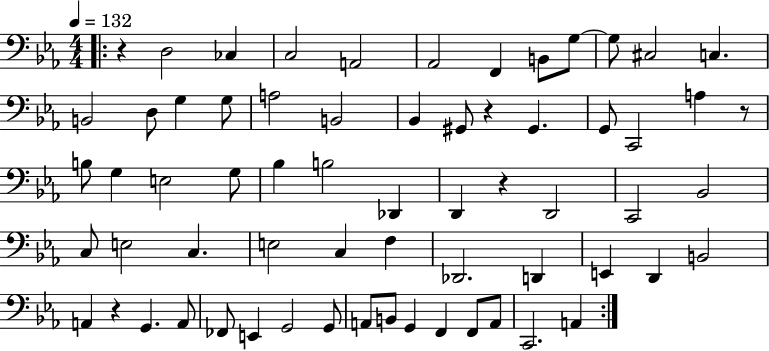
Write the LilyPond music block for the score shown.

{
  \clef bass
  \numericTimeSignature
  \time 4/4
  \key ees \major
  \tempo 4 = 132
  \repeat volta 2 { \bar ".|:" r4 d2 ces4 | c2 a,2 | aes,2 f,4 b,8 g8~ | g8 cis2 c4. | \break b,2 d8 g4 g8 | a2 b,2 | bes,4 gis,8 r4 gis,4. | g,8 c,2 a4 r8 | \break b8 g4 e2 g8 | bes4 b2 des,4 | d,4 r4 d,2 | c,2 bes,2 | \break c8 e2 c4. | e2 c4 f4 | des,2. d,4 | e,4 d,4 b,2 | \break a,4 r4 g,4. a,8 | fes,8 e,4 g,2 g,8 | a,8 b,8 g,4 f,4 f,8 a,8 | c,2. a,4 | \break }
}